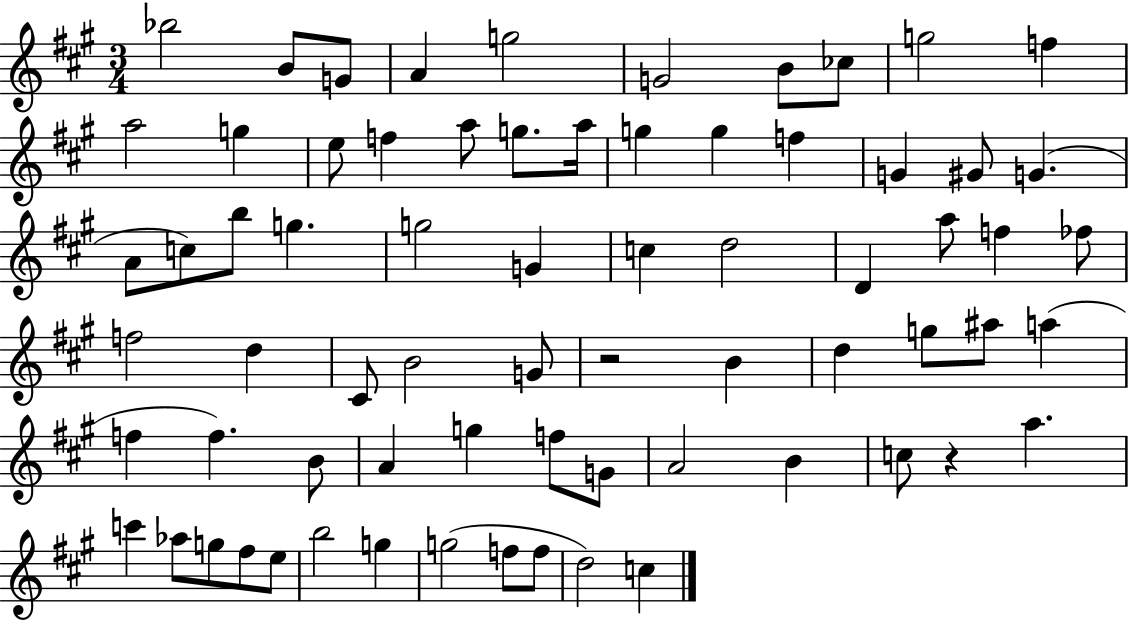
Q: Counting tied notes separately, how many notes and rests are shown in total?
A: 70